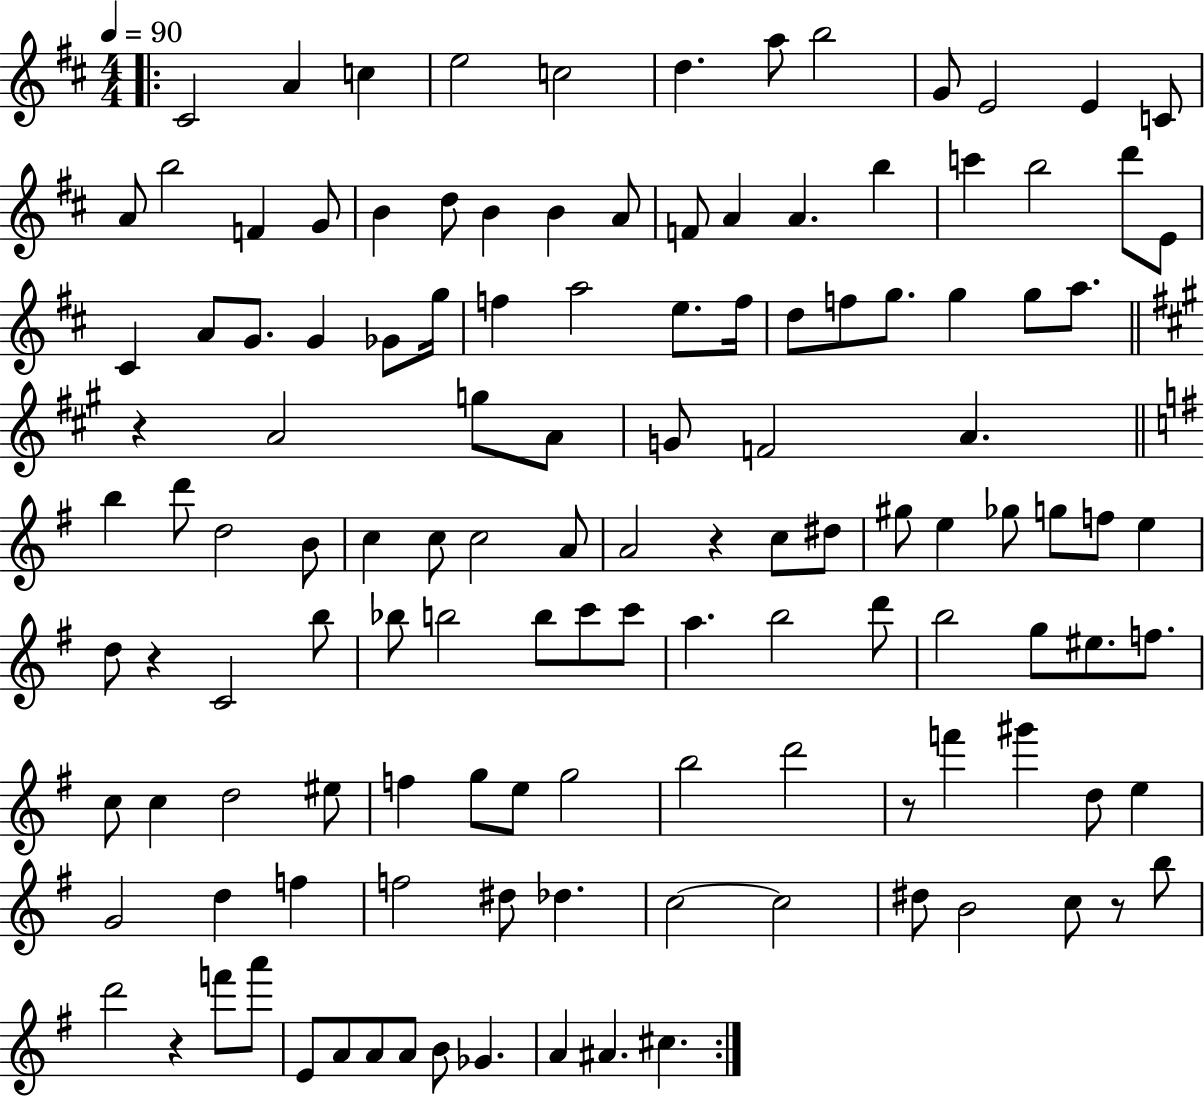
C#4/h A4/q C5/q E5/h C5/h D5/q. A5/e B5/h G4/e E4/h E4/q C4/e A4/e B5/h F4/q G4/e B4/q D5/e B4/q B4/q A4/e F4/e A4/q A4/q. B5/q C6/q B5/h D6/e E4/e C#4/q A4/e G4/e. G4/q Gb4/e G5/s F5/q A5/h E5/e. F5/s D5/e F5/e G5/e. G5/q G5/e A5/e. R/q A4/h G5/e A4/e G4/e F4/h A4/q. B5/q D6/e D5/h B4/e C5/q C5/e C5/h A4/e A4/h R/q C5/e D#5/e G#5/e E5/q Gb5/e G5/e F5/e E5/q D5/e R/q C4/h B5/e Bb5/e B5/h B5/e C6/e C6/e A5/q. B5/h D6/e B5/h G5/e E#5/e. F5/e. C5/e C5/q D5/h E#5/e F5/q G5/e E5/e G5/h B5/h D6/h R/e F6/q G#6/q D5/e E5/q G4/h D5/q F5/q F5/h D#5/e Db5/q. C5/h C5/h D#5/e B4/h C5/e R/e B5/e D6/h R/q F6/e A6/e E4/e A4/e A4/e A4/e B4/e Gb4/q. A4/q A#4/q. C#5/q.